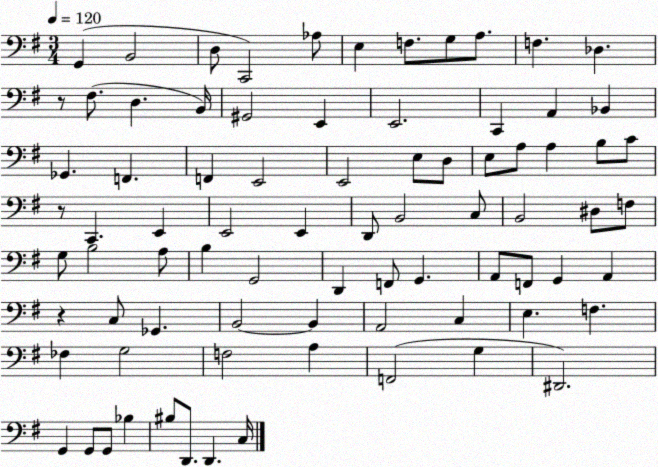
X:1
T:
M:3/4
L:1/8
Q:1/4=120
K:G clef=bass
(G,,2 B,,4 | D, C,,4) _A, | E,2 =F,3/2 G, A,3/2 | =F,3 _D,3 |
z (F,3/2 D,3 B,,/2) | ^G,,4 E,,2 | E,,6 | C,,2 A,,2 _B,,2 |
_G,,3 =F,,3 | =F,,2 E,,4 | E,,4 E, D, | E, A, A,2 B, C |
z C,,3 E,,2 | E,,4 E,,2 | D,, B,,4 C, | B,,4 ^D, =F, |
G, B,4 A, | B,2 G,,4 | D,,2 =F,, G,,3 | A,, =F,, G,,2 A,,2 |
z2 C, _G,,3 | B,,4- B,,2 | A,,4 C,2 | E,3 =F,3 |
_F,2 G,4 | =F,4 A,2 | (=F,,4 G,2 | ^D,,6) |
G,,2 G,, G,, _B,2 | ^B, D,,3/2 D,,3 C,/2 |]